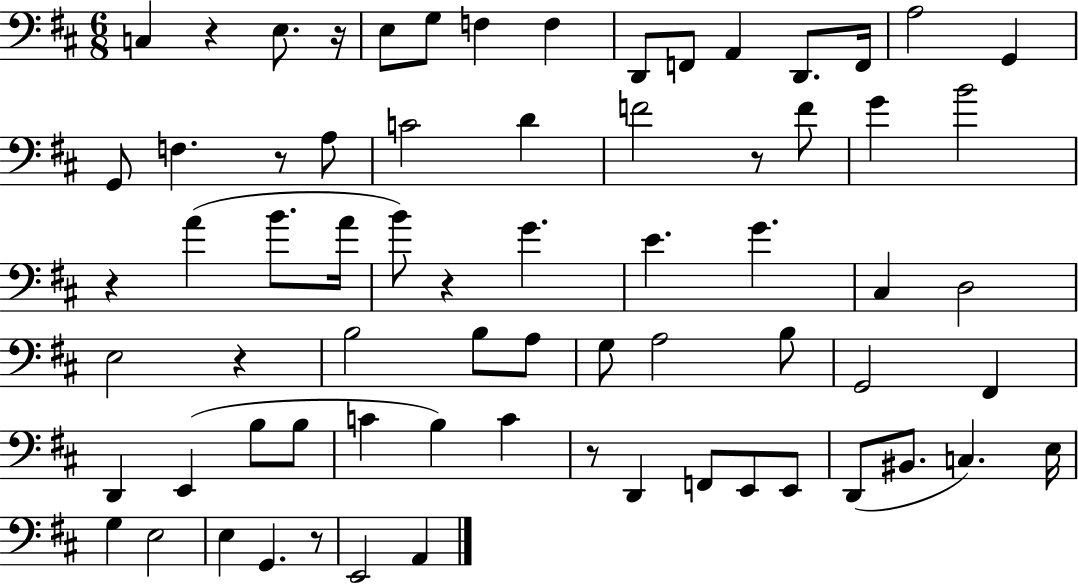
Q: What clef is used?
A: bass